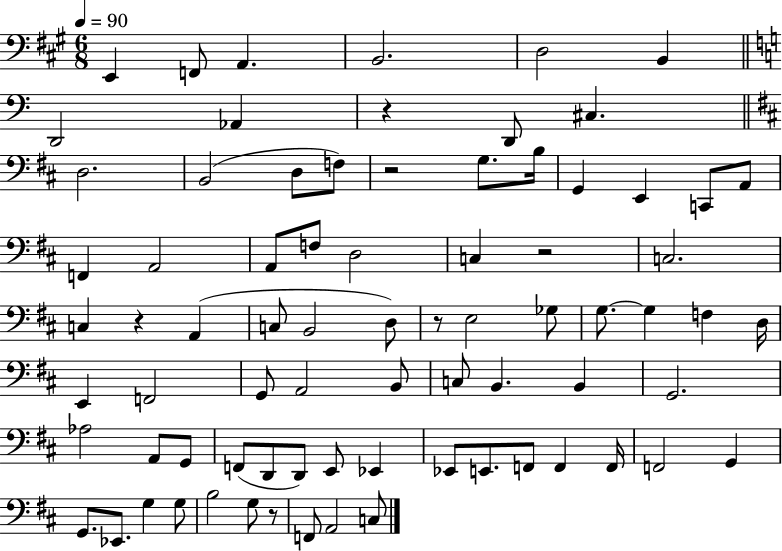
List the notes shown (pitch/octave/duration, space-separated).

E2/q F2/e A2/q. B2/h. D3/h B2/q D2/h Ab2/q R/q D2/e C#3/q. D3/h. B2/h D3/e F3/e R/h G3/e. B3/s G2/q E2/q C2/e A2/e F2/q A2/h A2/e F3/e D3/h C3/q R/h C3/h. C3/q R/q A2/q C3/e B2/h D3/e R/e E3/h Gb3/e G3/e. G3/q F3/q D3/s E2/q F2/h G2/e A2/h B2/e C3/e B2/q. B2/q G2/h. Ab3/h A2/e G2/e F2/e D2/e D2/e E2/e Eb2/q Eb2/e E2/e. F2/e F2/q F2/s F2/h G2/q G2/e. Eb2/e. G3/q G3/e B3/h G3/e R/e F2/e A2/h C3/e